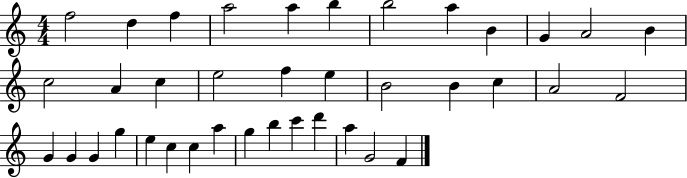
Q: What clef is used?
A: treble